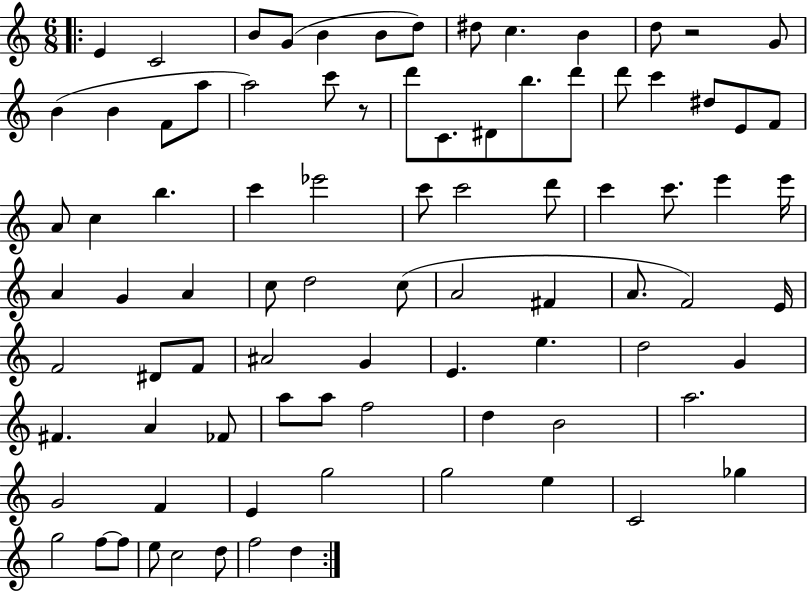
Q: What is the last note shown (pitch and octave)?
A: D5